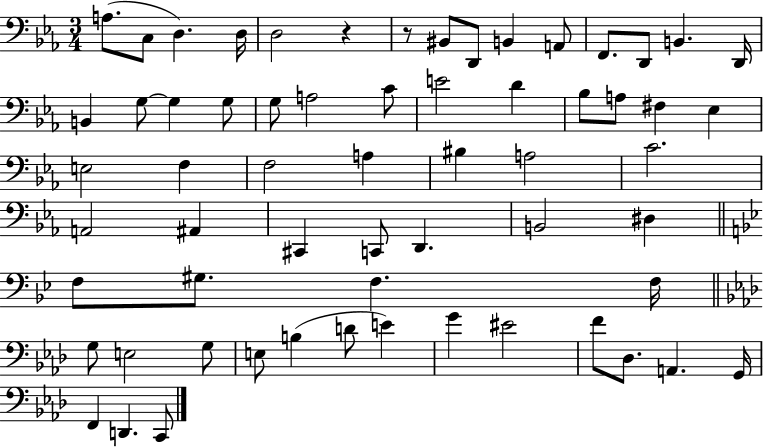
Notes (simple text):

A3/e. C3/e D3/q. D3/s D3/h R/q R/e B#2/e D2/e B2/q A2/e F2/e. D2/e B2/q. D2/s B2/q G3/e G3/q G3/e G3/e A3/h C4/e E4/h D4/q Bb3/e A3/e F#3/q Eb3/q E3/h F3/q F3/h A3/q B#3/q A3/h C4/h. A2/h A#2/q C#2/q C2/e D2/q. B2/h D#3/q F3/e G#3/e. F3/q. F3/s G3/e E3/h G3/e E3/e B3/q D4/e E4/q G4/q E#4/h F4/e Db3/e. A2/q. G2/s F2/q D2/q. C2/e